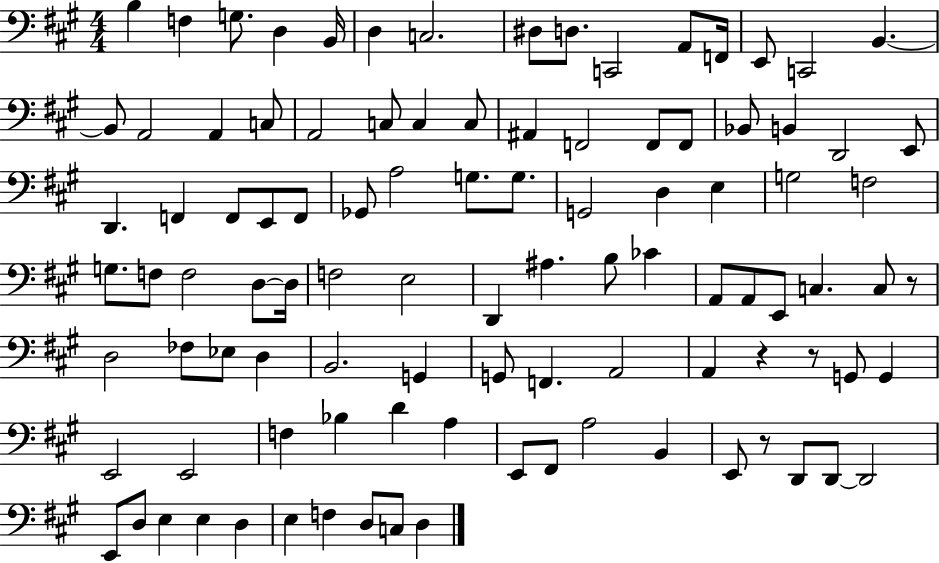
X:1
T:
M:4/4
L:1/8
K:A clef=bass
B,2 =F,2 =G,3/2 D,2 B,,/2 | D,2 =C,6 | ^D, =D,3/2 =C,,4 A,, =F,,/2 | E,, =C,,4 B,,3- |
B,, A,,4 A,,2 =C, | A,,4 =C, =C,2 =C, | ^A,,2 =F,,4 =F,, =F,, | _B,, =B,,2 D,,4 E,, |
D,,3 =F,,2 =F,, E,, =F,, | _G,, A,4 =G,3/2 =G,3/2 | =G,,4 D,2 E,2 | =G,4 =F,4 |
=G,3/2 =F, =F,4 D,- D,/2 | =F,4 E,4 | D,,2 ^A,3 B, _C2 | A,, A,, E,, =C,3 =C, z |
D,4 _F, _E, D,2 | B,,6 =G,,2 | =G,, =F,,3 A,,4 | A,,2 z2 z =G,, =G,,2 |
E,,4 E,,4 | =F,2 _B,2 D2 A,2 | E,, F,, A,4 B,,2 | E,, z D,, D,,- D,,4 |
E,, D, E,2 E,2 D,2 | E,2 =F,2 D, =C, D,2 |]